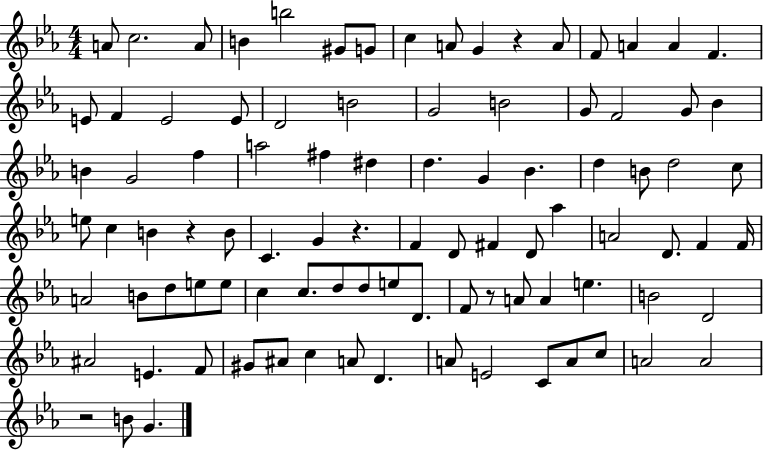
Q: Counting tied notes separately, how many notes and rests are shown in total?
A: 94